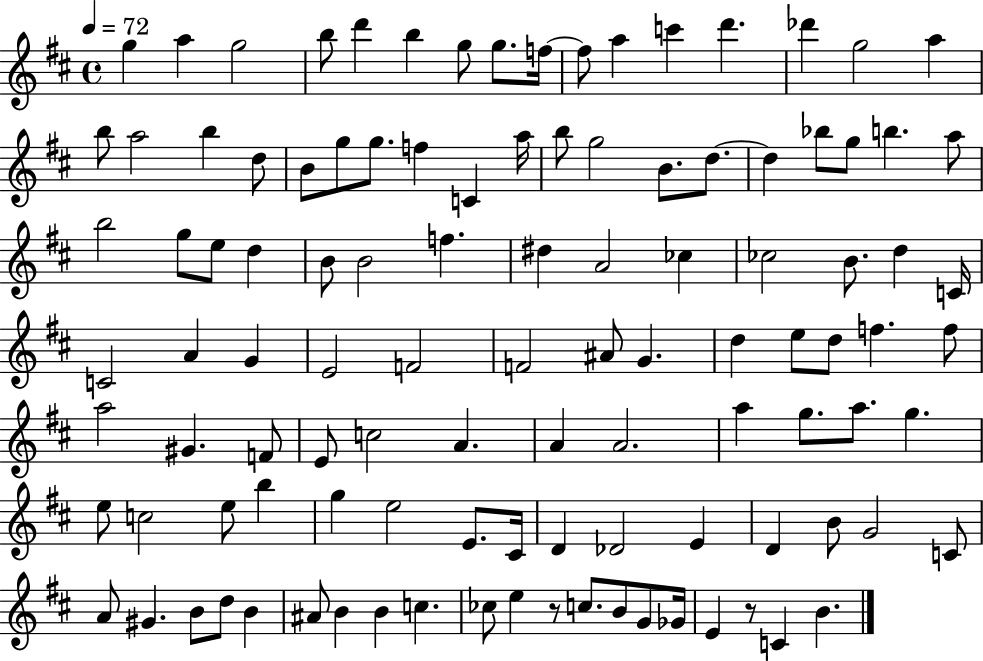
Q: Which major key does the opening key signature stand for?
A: D major